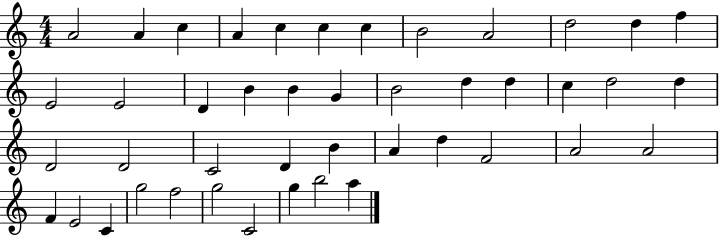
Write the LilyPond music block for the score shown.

{
  \clef treble
  \numericTimeSignature
  \time 4/4
  \key c \major
  a'2 a'4 c''4 | a'4 c''4 c''4 c''4 | b'2 a'2 | d''2 d''4 f''4 | \break e'2 e'2 | d'4 b'4 b'4 g'4 | b'2 d''4 d''4 | c''4 d''2 d''4 | \break d'2 d'2 | c'2 d'4 b'4 | a'4 d''4 f'2 | a'2 a'2 | \break f'4 e'2 c'4 | g''2 f''2 | g''2 c'2 | g''4 b''2 a''4 | \break \bar "|."
}